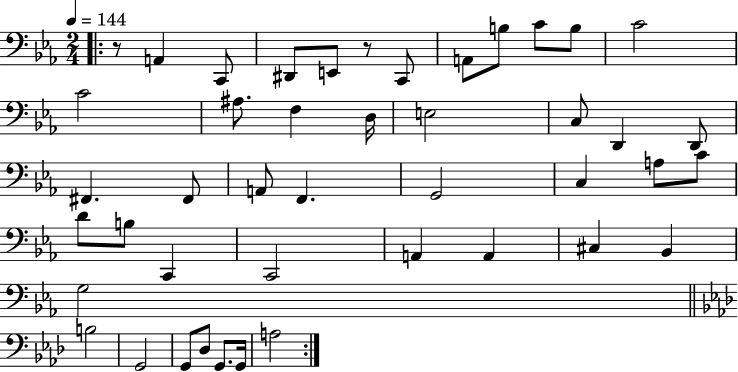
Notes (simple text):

R/e A2/q C2/e D#2/e E2/e R/e C2/e A2/e B3/e C4/e B3/e C4/h C4/h A#3/e. F3/q D3/s E3/h C3/e D2/q D2/e F#2/q. F#2/e A2/e F2/q. G2/h C3/q A3/e C4/e D4/e B3/e C2/q C2/h A2/q A2/q C#3/q Bb2/q G3/h B3/h G2/h G2/e Db3/e G2/e. G2/s A3/h